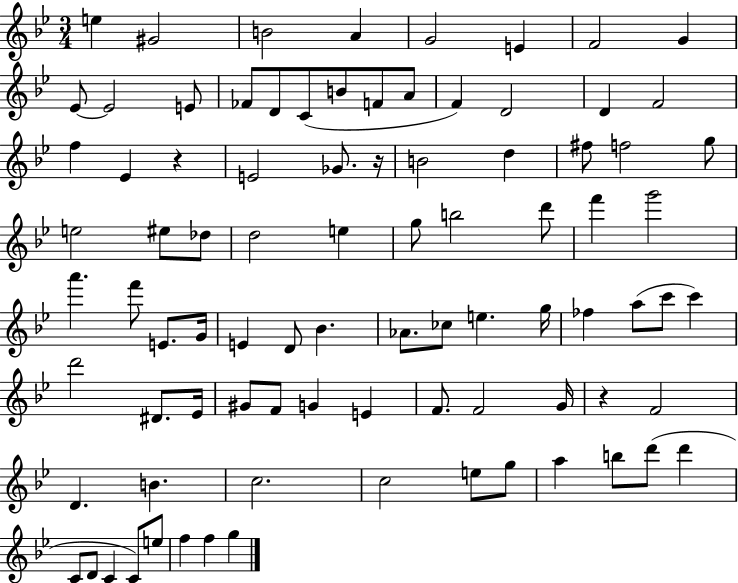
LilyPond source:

{
  \clef treble
  \numericTimeSignature
  \time 3/4
  \key bes \major
  e''4 gis'2 | b'2 a'4 | g'2 e'4 | f'2 g'4 | \break ees'8~ ees'2 e'8 | fes'8 d'8 c'8( b'8 f'8 a'8 | f'4) d'2 | d'4 f'2 | \break f''4 ees'4 r4 | e'2 ges'8. r16 | b'2 d''4 | fis''8 f''2 g''8 | \break e''2 eis''8 des''8 | d''2 e''4 | g''8 b''2 d'''8 | f'''4 g'''2 | \break a'''4. f'''8 e'8. g'16 | e'4 d'8 bes'4. | aes'8. ces''8 e''4. g''16 | fes''4 a''8( c'''8 c'''4) | \break d'''2 dis'8. ees'16 | gis'8 f'8 g'4 e'4 | f'8. f'2 g'16 | r4 f'2 | \break d'4. b'4. | c''2. | c''2 e''8 g''8 | a''4 b''8 d'''8( d'''4 | \break c'8 d'8 c'4 c'8) e''8 | f''4 f''4 g''4 | \bar "|."
}